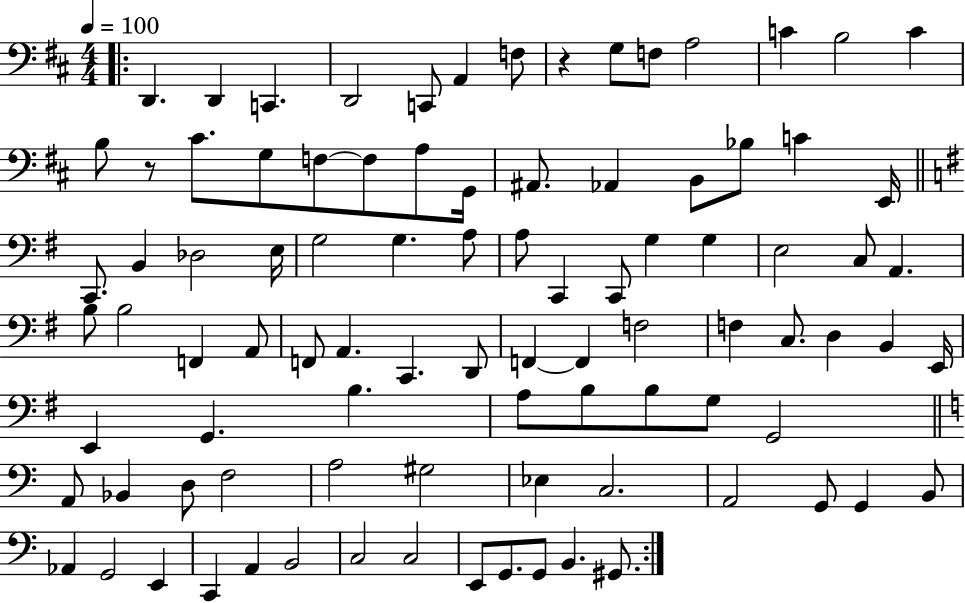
D2/q. D2/q C2/q. D2/h C2/e A2/q F3/e R/q G3/e F3/e A3/h C4/q B3/h C4/q B3/e R/e C#4/e. G3/e F3/e F3/e A3/e G2/s A#2/e. Ab2/q B2/e Bb3/e C4/q E2/s C2/e. B2/q Db3/h E3/s G3/h G3/q. A3/e A3/e C2/q C2/e G3/q G3/q E3/h C3/e A2/q. B3/e B3/h F2/q A2/e F2/e A2/q. C2/q. D2/e F2/q F2/q F3/h F3/q C3/e. D3/q B2/q E2/s E2/q G2/q. B3/q. A3/e B3/e B3/e G3/e G2/h A2/e Bb2/q D3/e F3/h A3/h G#3/h Eb3/q C3/h. A2/h G2/e G2/q B2/e Ab2/q G2/h E2/q C2/q A2/q B2/h C3/h C3/h E2/e G2/e. G2/e B2/q. G#2/e.